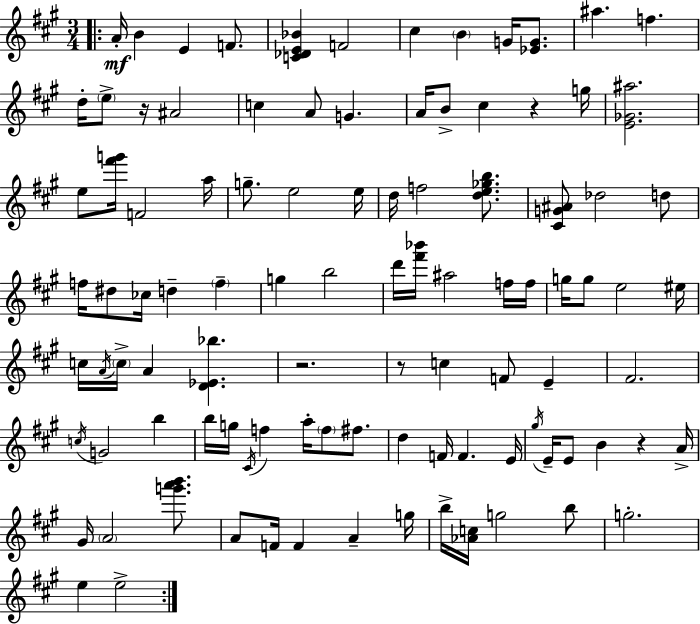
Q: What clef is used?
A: treble